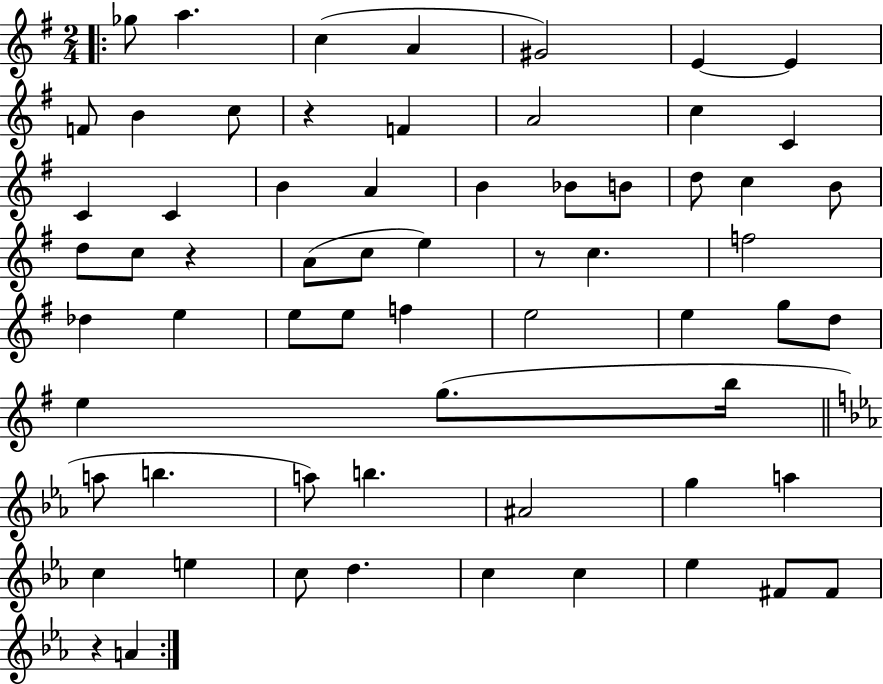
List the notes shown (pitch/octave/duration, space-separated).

Gb5/e A5/q. C5/q A4/q G#4/h E4/q E4/q F4/e B4/q C5/e R/q F4/q A4/h C5/q C4/q C4/q C4/q B4/q A4/q B4/q Bb4/e B4/e D5/e C5/q B4/e D5/e C5/e R/q A4/e C5/e E5/q R/e C5/q. F5/h Db5/q E5/q E5/e E5/e F5/q E5/h E5/q G5/e D5/e E5/q G5/e. B5/s A5/e B5/q. A5/e B5/q. A#4/h G5/q A5/q C5/q E5/q C5/e D5/q. C5/q C5/q Eb5/q F#4/e F#4/e R/q A4/q